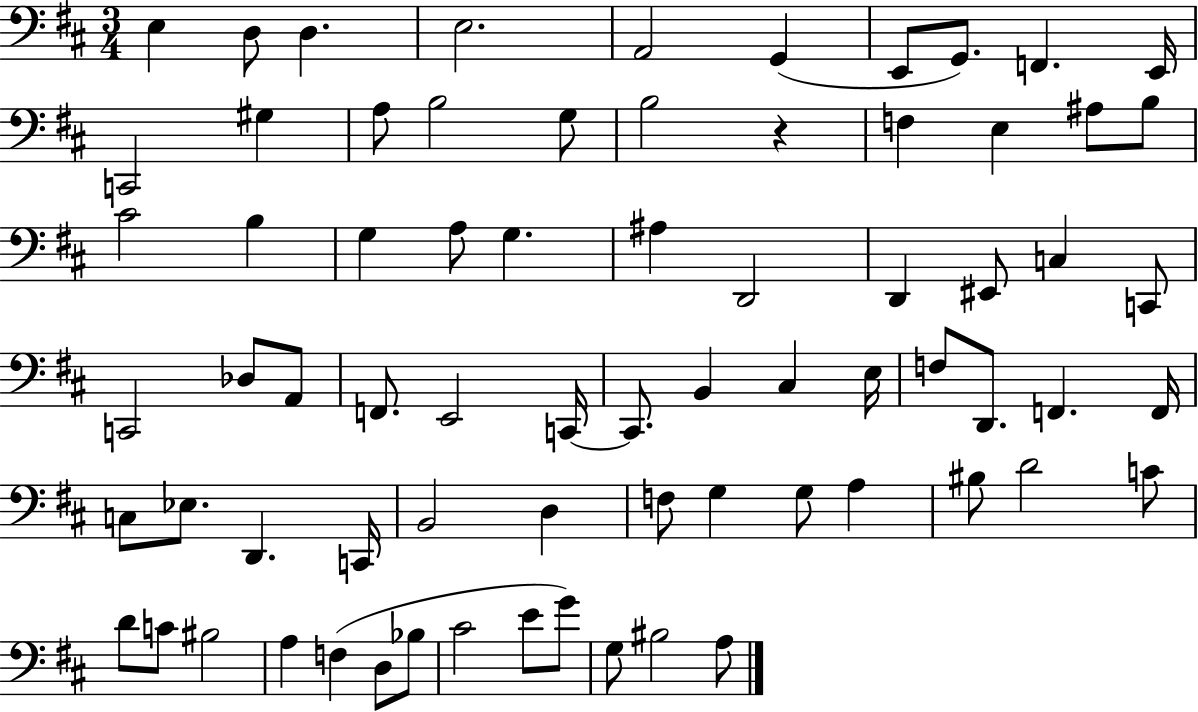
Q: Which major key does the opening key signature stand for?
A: D major